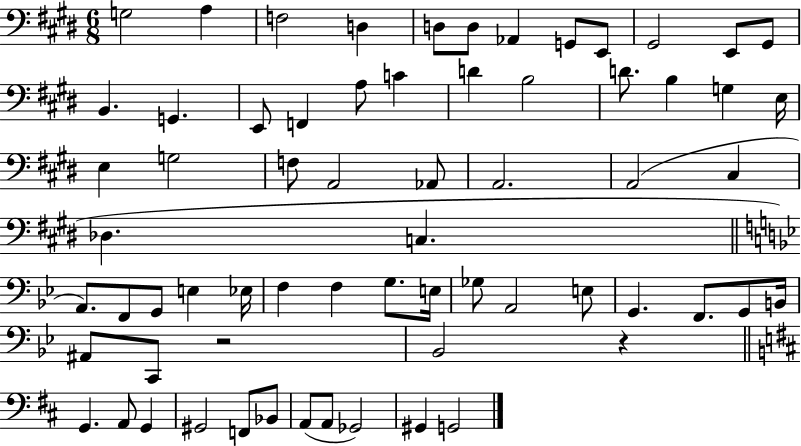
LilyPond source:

{
  \clef bass
  \numericTimeSignature
  \time 6/8
  \key e \major
  g2 a4 | f2 d4 | d8 d8 aes,4 g,8 e,8 | gis,2 e,8 gis,8 | \break b,4. g,4. | e,8 f,4 a8 c'4 | d'4 b2 | d'8. b4 g4 e16 | \break e4 g2 | f8 a,2 aes,8 | a,2. | a,2( cis4 | \break des4. c4. | \bar "||" \break \key bes \major a,8.) f,8 g,8 e4 ees16 | f4 f4 g8. e16 | ges8 a,2 e8 | g,4. f,8. g,8 b,16 | \break ais,8 c,8 r2 | bes,2 r4 | \bar "||" \break \key d \major g,4. a,8 g,4 | gis,2 f,8 bes,8 | a,8( a,8 ges,2) | gis,4 g,2 | \break \bar "|."
}